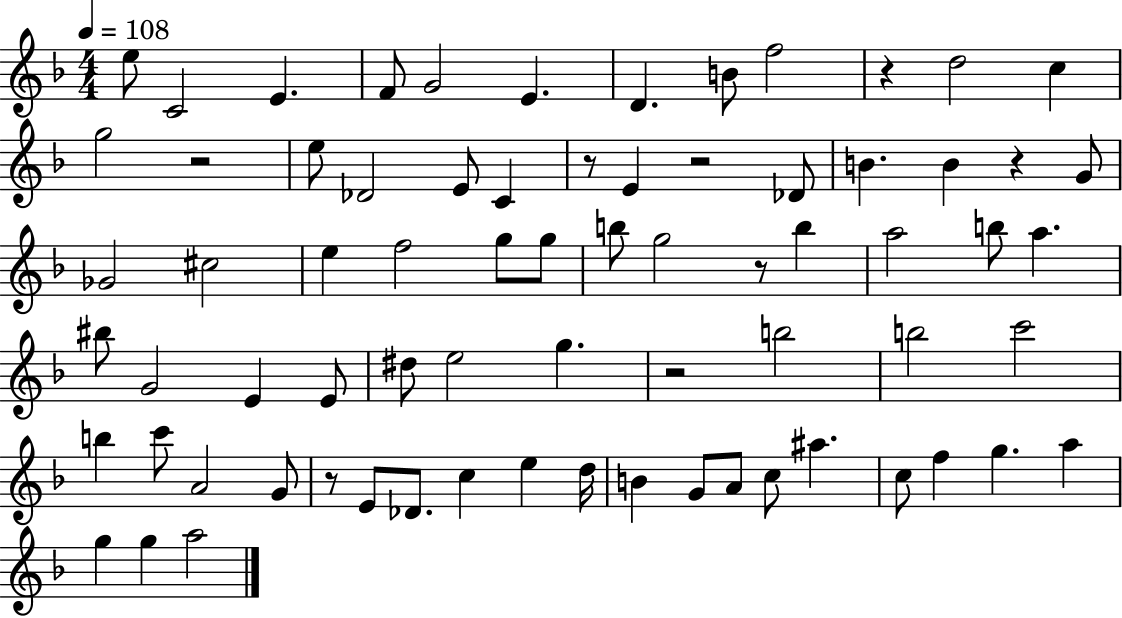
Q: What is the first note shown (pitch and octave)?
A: E5